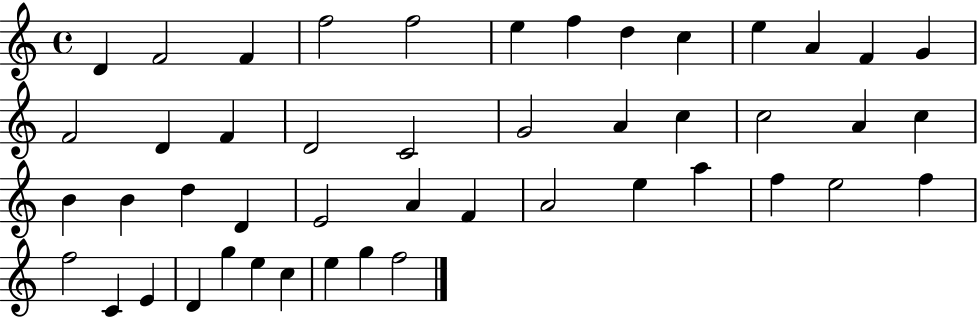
{
  \clef treble
  \time 4/4
  \defaultTimeSignature
  \key c \major
  d'4 f'2 f'4 | f''2 f''2 | e''4 f''4 d''4 c''4 | e''4 a'4 f'4 g'4 | \break f'2 d'4 f'4 | d'2 c'2 | g'2 a'4 c''4 | c''2 a'4 c''4 | \break b'4 b'4 d''4 d'4 | e'2 a'4 f'4 | a'2 e''4 a''4 | f''4 e''2 f''4 | \break f''2 c'4 e'4 | d'4 g''4 e''4 c''4 | e''4 g''4 f''2 | \bar "|."
}